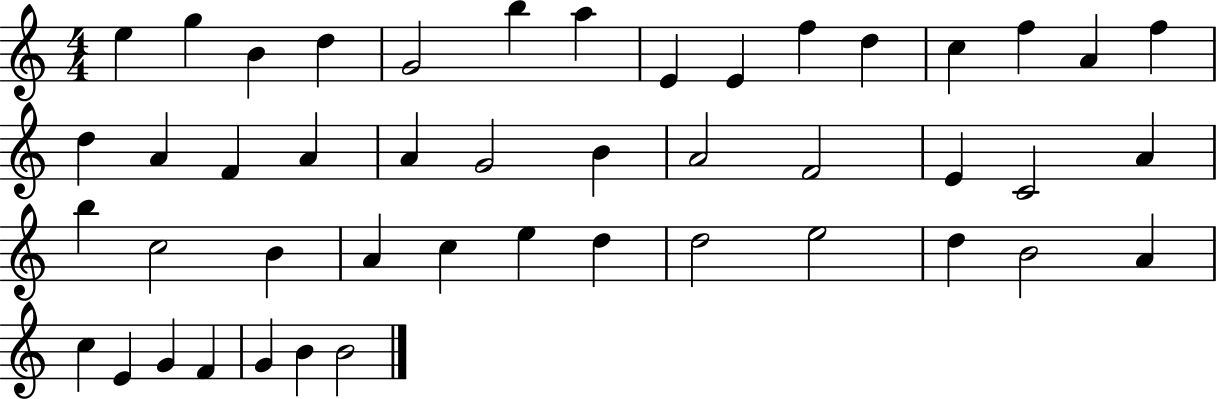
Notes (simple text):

E5/q G5/q B4/q D5/q G4/h B5/q A5/q E4/q E4/q F5/q D5/q C5/q F5/q A4/q F5/q D5/q A4/q F4/q A4/q A4/q G4/h B4/q A4/h F4/h E4/q C4/h A4/q B5/q C5/h B4/q A4/q C5/q E5/q D5/q D5/h E5/h D5/q B4/h A4/q C5/q E4/q G4/q F4/q G4/q B4/q B4/h